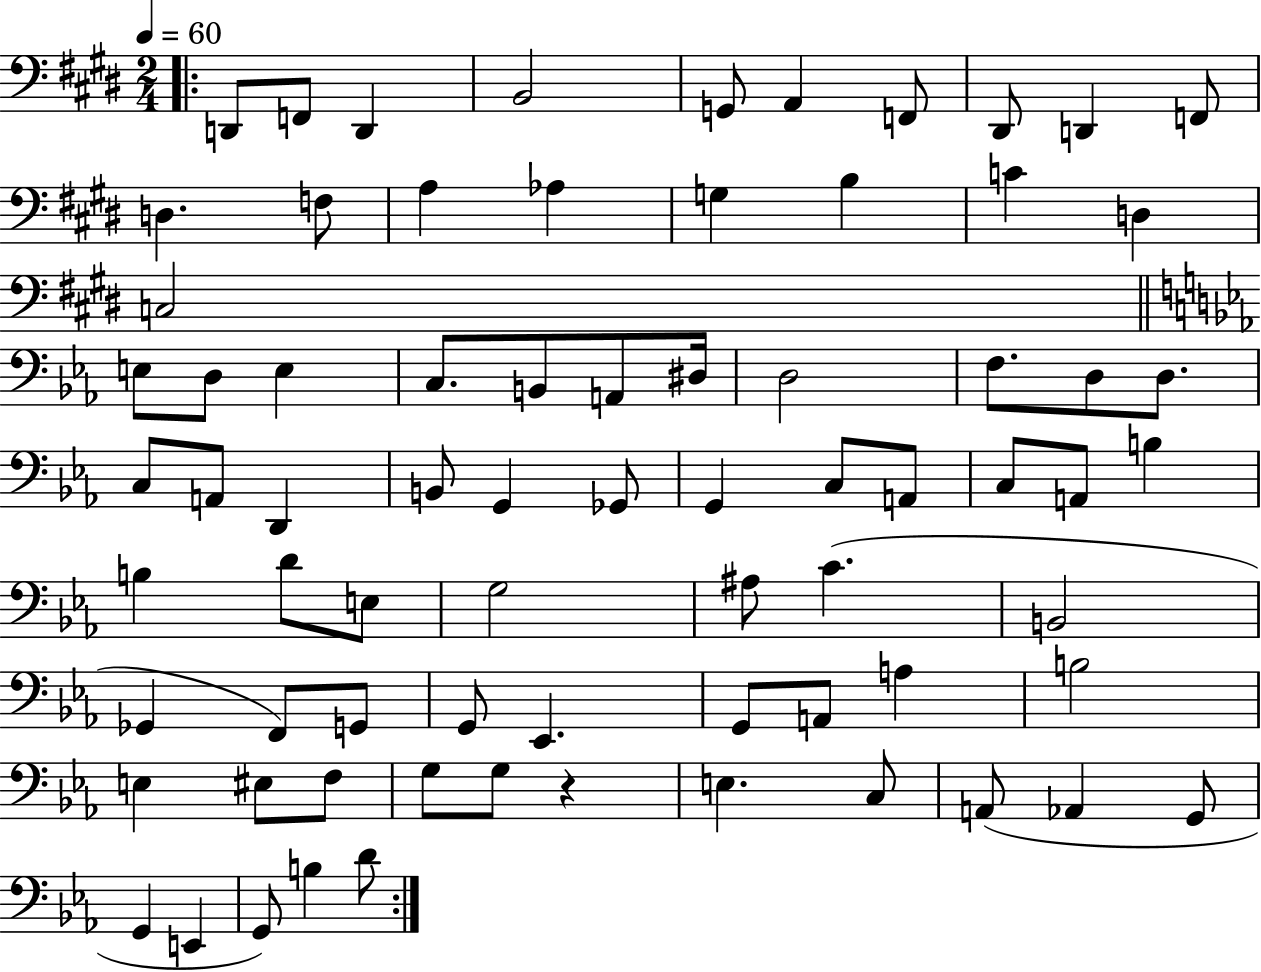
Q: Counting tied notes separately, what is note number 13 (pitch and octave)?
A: A3